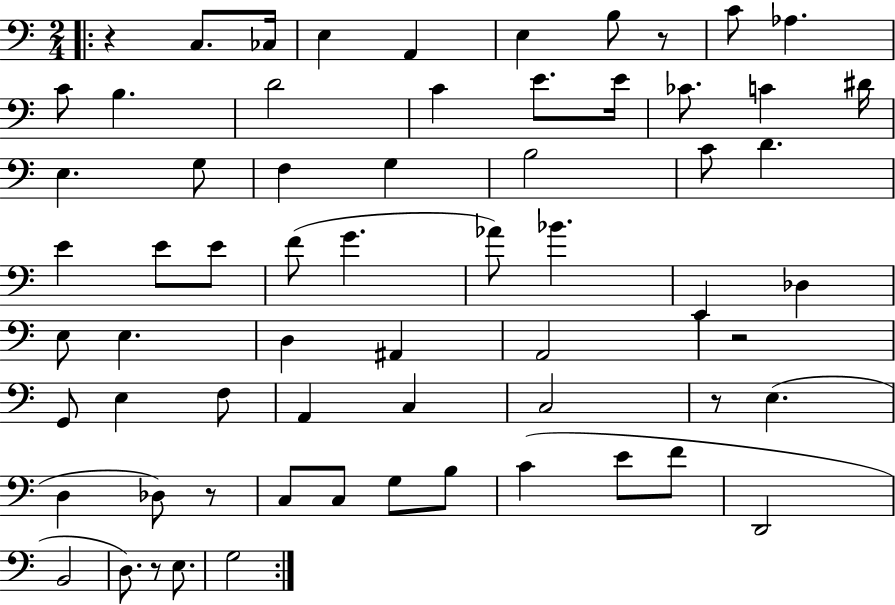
{
  \clef bass
  \numericTimeSignature
  \time 2/4
  \key c \major
  \repeat volta 2 { \bar ".|:" r4 c8. ces16 | e4 a,4 | e4 b8 r8 | c'8 aes4. | \break c'8 b4. | d'2 | c'4 e'8. e'16 | ces'8. c'4 dis'16 | \break e4. g8 | f4 g4 | b2 | c'8 d'4. | \break e'4 e'8 e'8 | f'8( g'4. | aes'8) bes'4. | e,4 des4 | \break e8 e4. | d4 ais,4 | a,2 | r2 | \break g,8 e4 f8 | a,4 c4 | c2 | r8 e4.( | \break d4 des8) r8 | c8 c8 g8 b8 | c'4( e'8 f'8 | d,2 | \break b,2 | d8.) r8 e8. | g2 | }
}